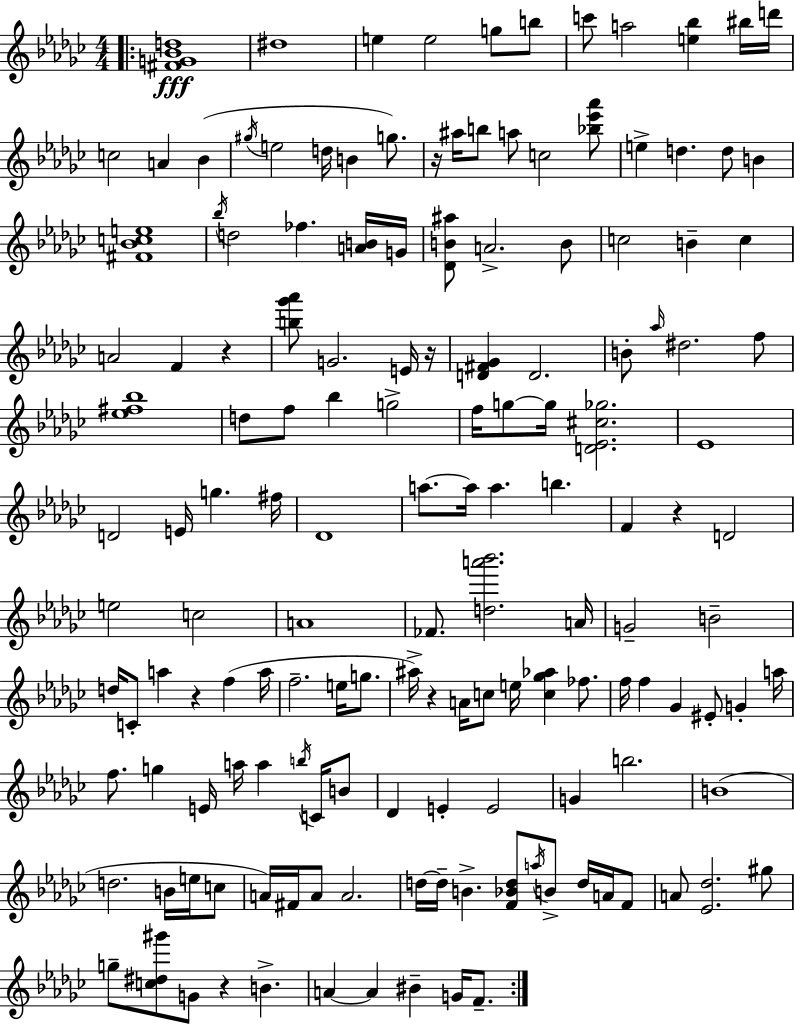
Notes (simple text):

[F#4,G4,Bb4,D5]/w D#5/w E5/q E5/h G5/e B5/e C6/e A5/h [E5,Bb5]/q B#5/s D6/s C5/h A4/q Bb4/q {G#5/s} E5/h D5/s B4/q G5/e. R/s A#5/s B5/e A5/e C5/h [Bb5,Eb6,Ab6]/e E5/q D5/q. D5/e B4/q [F#4,Bb4,C5,E5]/w {Bb5/s} D5/h Fb5/q. [A4,B4]/s G4/s [Db4,B4,A#5]/e A4/h. B4/e C5/h B4/q C5/q A4/h F4/q R/q [B5,Gb6,Ab6]/e G4/h. E4/s R/s [D4,F#4,Gb4]/q D4/h. B4/e {Ab5/s} D#5/h. F5/e [Eb5,F#5,Bb5]/w D5/e F5/e Bb5/q G5/h F5/s G5/e G5/s [D4,Eb4,C#5,Gb5]/h. Eb4/w D4/h E4/s G5/q. F#5/s Db4/w A5/e. A5/s A5/q. B5/q. F4/q R/q D4/h E5/h C5/h A4/w Fb4/e. [D5,A6,Bb6]/h. A4/s G4/h B4/h D5/s C4/e A5/q R/q F5/q A5/s F5/h. E5/s G5/e. A#5/s R/q A4/s C5/e E5/s [C5,Gb5,Ab5]/q Fb5/e. F5/s F5/q Gb4/q E#4/e G4/q A5/s F5/e. G5/q E4/s A5/s A5/q {B5/s} C4/s B4/e Db4/q E4/q E4/h G4/q B5/h. B4/w D5/h. B4/s E5/s C5/e A4/s F#4/s A4/e A4/h. D5/s D5/s B4/q. [F4,Bb4,D5]/e {A5/s} B4/e D5/s A4/s F4/e A4/e [Eb4,Db5]/h. G#5/e G5/e [C5,D#5,G#6]/e G4/e R/q B4/q. A4/q A4/q B#4/q G4/s F4/e.